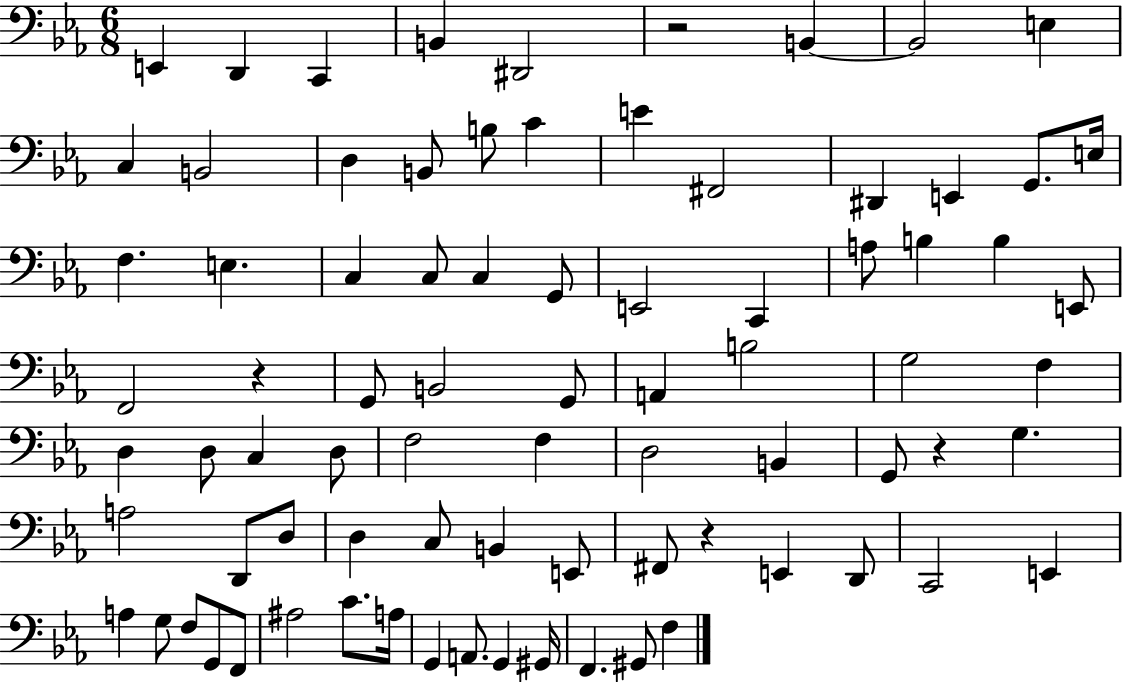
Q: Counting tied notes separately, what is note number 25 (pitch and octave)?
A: C3